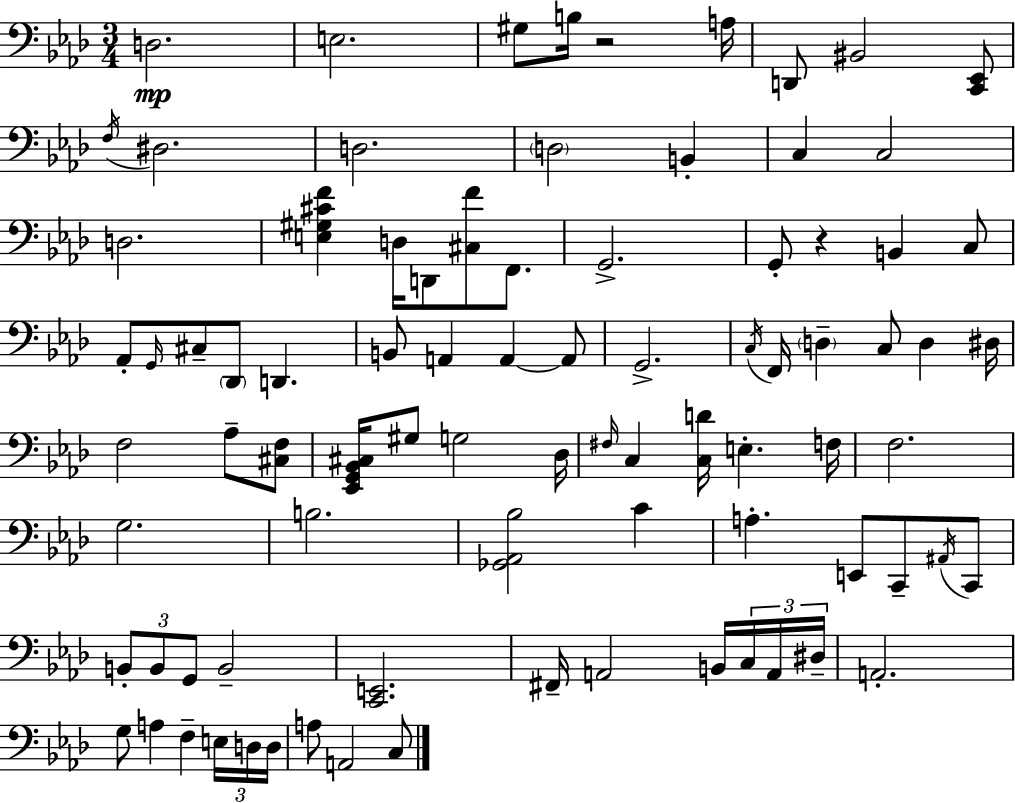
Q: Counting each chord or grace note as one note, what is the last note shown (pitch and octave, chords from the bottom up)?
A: C3